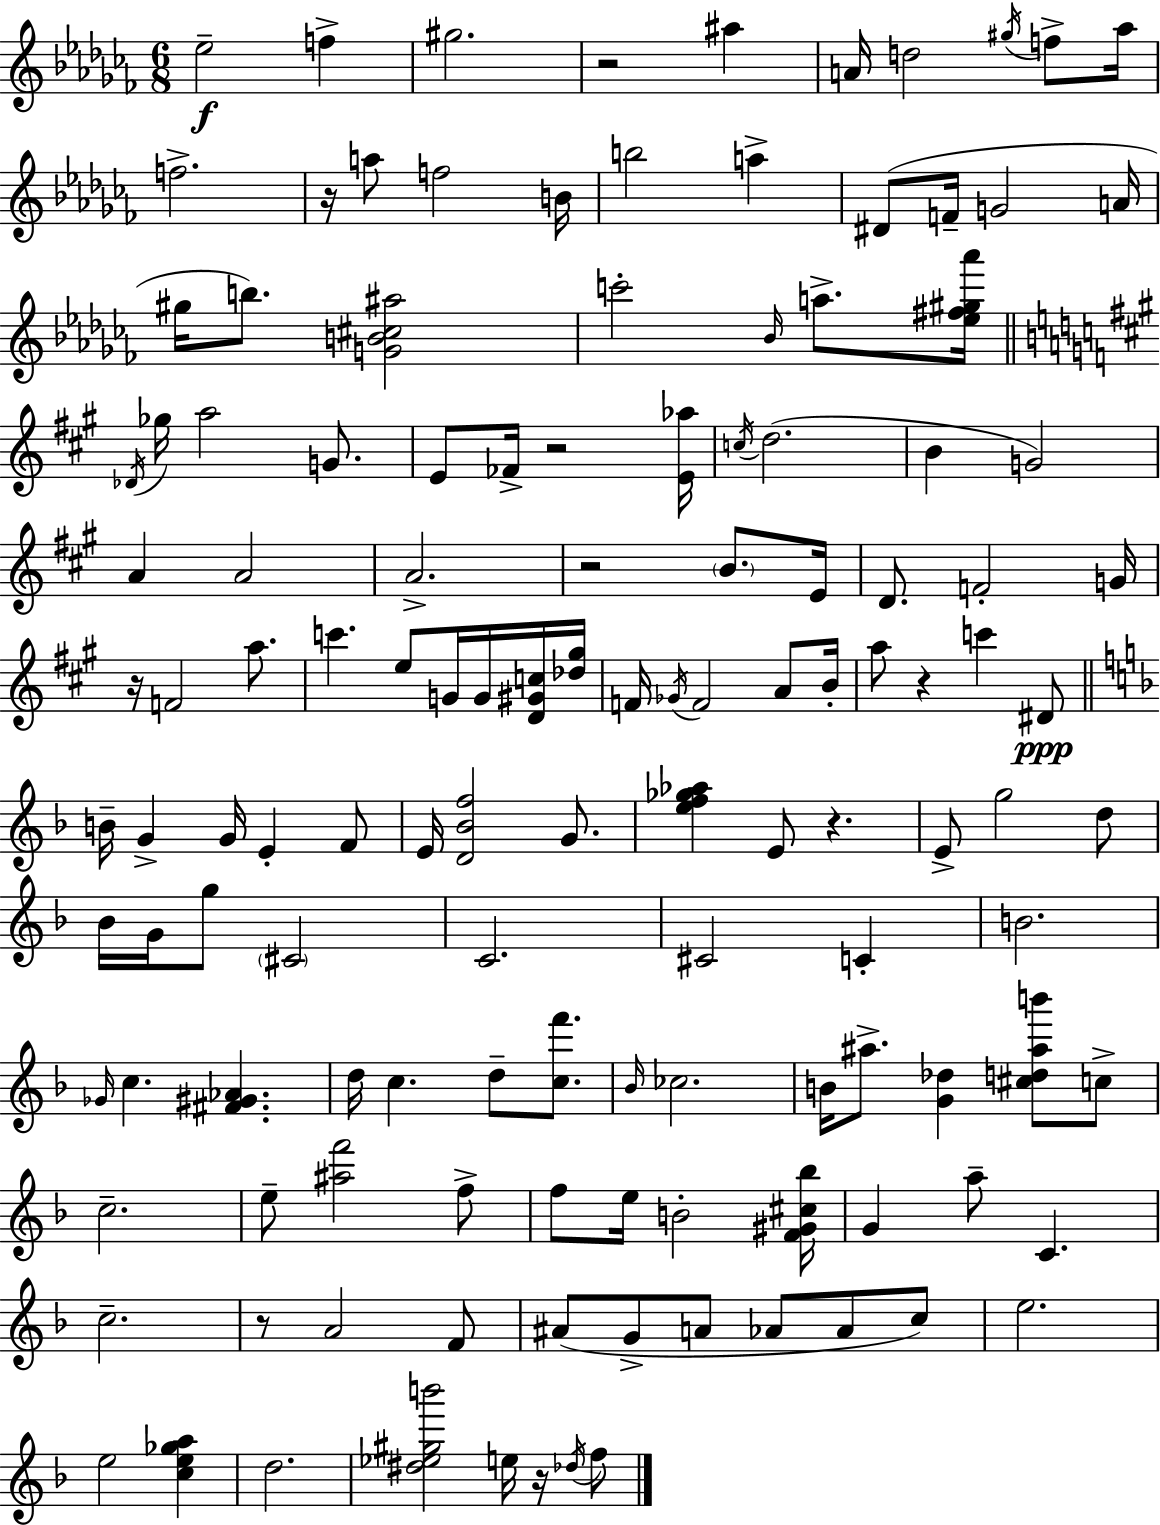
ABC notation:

X:1
T:
M:6/8
L:1/8
K:Abm
!f!!tenuto!e4 !accent!=f2 | ^g6 | z4 ^a2 | =A/2 =d4 {/^g/2} !accent!=f _a/2 |
!accent!=f6 | z/2 =a =f4 =B/2 | =b4 !accent!=a2 | (^D !tenuto!=F/2 =G4 =A/2 |
^g/2 =b3/2) [=G=B^c^a]4 | .=c'4 {B/2} !accent!=a3/2 [e^f^g_a']/2 ||
K:A
{/_D/2} _g/2 a4 =G3/2 | E !accent!_F/2 z4 [E_a]/2 | {/=c/2} (d6 | B2 =G4) |
A2 A4 | !accent!A6 | z4 B3/2 E/2 | D3/2 .=F4 =G/2 |
z/2 =F4 a3/2 | =c'3 e =G/2 =G/2 [D^G=c]/2 [_d^g]/2 | =F/2 {/_G/2} =F4 A .B/2 | a z2 =c'2 !ppp!^D ||
K:F
!tenuto!=B/2 !accent!G2 G/2 .E2 F | E/2 [DBf]4 G3/2 | [ef_g_a]2 E z3 | !accent!E g4 d |
B/2 G/2 g ^C4 | C6 | ^C4 .=C2 | =B6 |
{_G/2} c3 [^F^G_A]3 | d/2 c3 !tenuto!d [cf']3/2 | {B/2} _c6 | =B/2 !accent!^a3/2 [G_d]2 [^c=d^a=b'] !accent!=c |
!tenuto!c6 | !tenuto!e [^af']4 !accent!f | f e/2 .=B4 [F^G^c_b]/2 | G2 !tenuto!a C3 |
!tenuto!c6 | z A4 F | (^A !accent!G =A _A _A c) | e6 |
e4 [ce_ga]2 | d6 | [^d_e^g=b']4 =e/2 z/2 {/_d/2} f |]